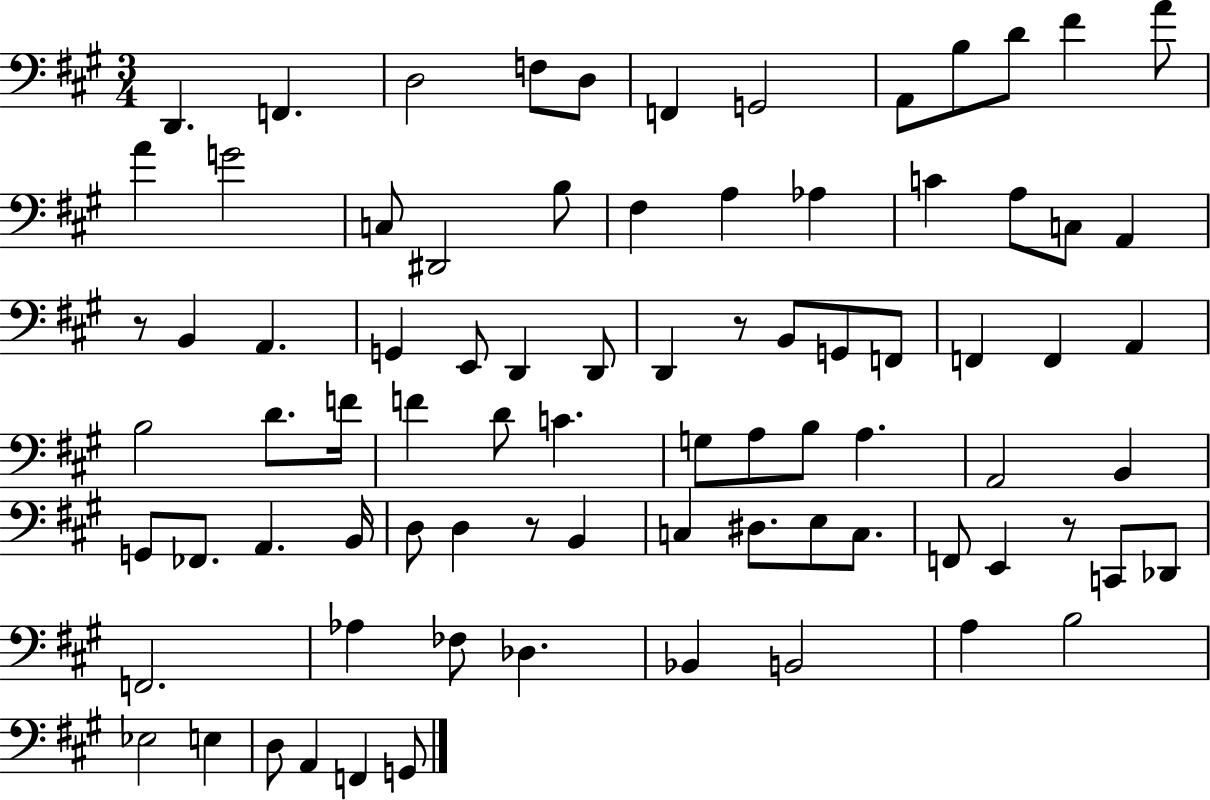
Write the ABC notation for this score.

X:1
T:
M:3/4
L:1/8
K:A clef=bass
D,,3 =F,,3 | D,4 =F, D, | =F,,2 =G,,4 | A,, B, D F2 A |
A2 =G4 | =C, ^D,,4 B, | F,2 A,2 _A,2 | =C2 A, =C, A,,2 |
z B,,2 A,,3 | =G,,2 E,, D,,2 D,, | D,,2 z B,, =G,, =F,, | =F,,2 =F,,2 A,,2 |
B,4 D3/2 =F/2 | =F2 D =C3 | =G, A, B, A,3 | A,,4 B,,2 |
=G,, _F,,3/2 A,,3 B,,/2 | D, D,2 z B,,2 | =C,2 ^D,3/2 E, =C,3/2 | =F,, E,,2 z =C,, _D,, |
=F,,6 | _A,2 _F, _D,3 | _B,,2 =B,,4 | A,2 B,4 |
_E,4 =E,2 | D, A,,2 =F,,2 =G,, |]